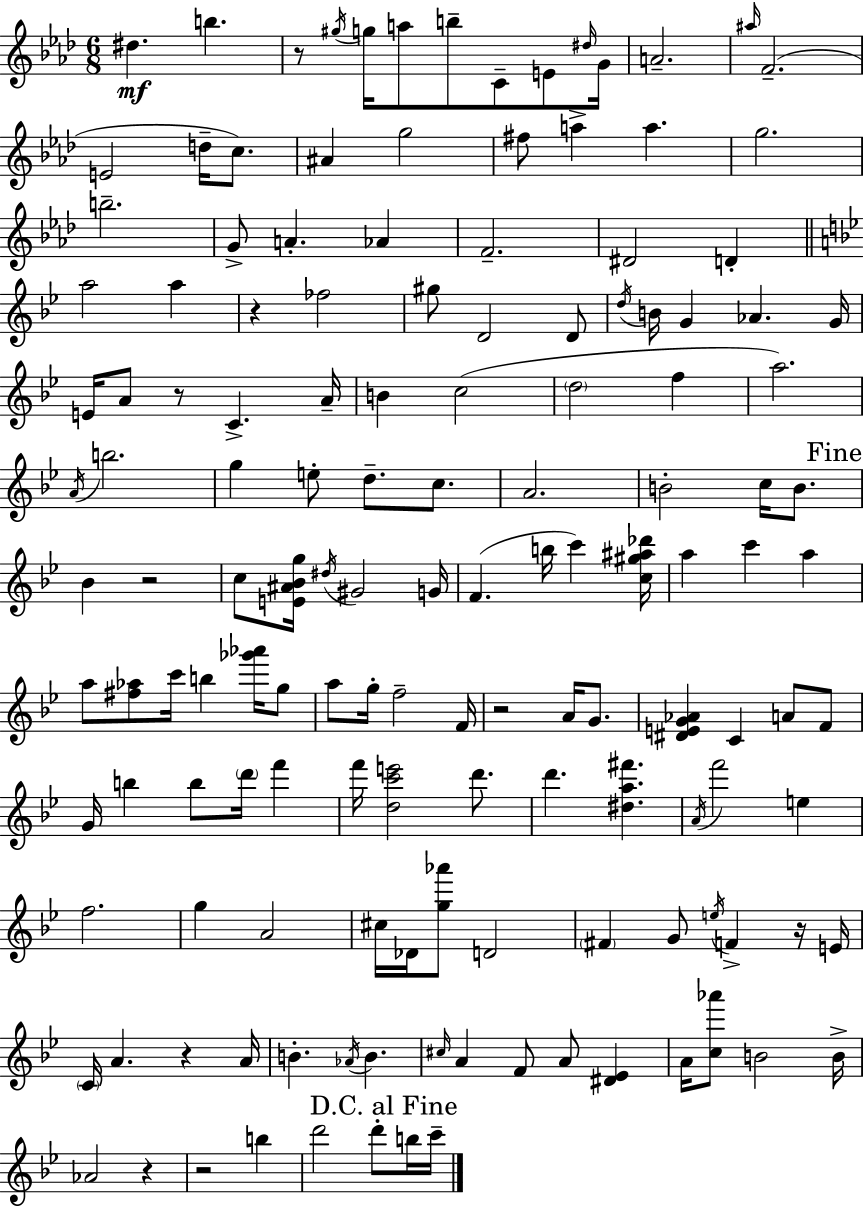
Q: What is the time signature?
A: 6/8